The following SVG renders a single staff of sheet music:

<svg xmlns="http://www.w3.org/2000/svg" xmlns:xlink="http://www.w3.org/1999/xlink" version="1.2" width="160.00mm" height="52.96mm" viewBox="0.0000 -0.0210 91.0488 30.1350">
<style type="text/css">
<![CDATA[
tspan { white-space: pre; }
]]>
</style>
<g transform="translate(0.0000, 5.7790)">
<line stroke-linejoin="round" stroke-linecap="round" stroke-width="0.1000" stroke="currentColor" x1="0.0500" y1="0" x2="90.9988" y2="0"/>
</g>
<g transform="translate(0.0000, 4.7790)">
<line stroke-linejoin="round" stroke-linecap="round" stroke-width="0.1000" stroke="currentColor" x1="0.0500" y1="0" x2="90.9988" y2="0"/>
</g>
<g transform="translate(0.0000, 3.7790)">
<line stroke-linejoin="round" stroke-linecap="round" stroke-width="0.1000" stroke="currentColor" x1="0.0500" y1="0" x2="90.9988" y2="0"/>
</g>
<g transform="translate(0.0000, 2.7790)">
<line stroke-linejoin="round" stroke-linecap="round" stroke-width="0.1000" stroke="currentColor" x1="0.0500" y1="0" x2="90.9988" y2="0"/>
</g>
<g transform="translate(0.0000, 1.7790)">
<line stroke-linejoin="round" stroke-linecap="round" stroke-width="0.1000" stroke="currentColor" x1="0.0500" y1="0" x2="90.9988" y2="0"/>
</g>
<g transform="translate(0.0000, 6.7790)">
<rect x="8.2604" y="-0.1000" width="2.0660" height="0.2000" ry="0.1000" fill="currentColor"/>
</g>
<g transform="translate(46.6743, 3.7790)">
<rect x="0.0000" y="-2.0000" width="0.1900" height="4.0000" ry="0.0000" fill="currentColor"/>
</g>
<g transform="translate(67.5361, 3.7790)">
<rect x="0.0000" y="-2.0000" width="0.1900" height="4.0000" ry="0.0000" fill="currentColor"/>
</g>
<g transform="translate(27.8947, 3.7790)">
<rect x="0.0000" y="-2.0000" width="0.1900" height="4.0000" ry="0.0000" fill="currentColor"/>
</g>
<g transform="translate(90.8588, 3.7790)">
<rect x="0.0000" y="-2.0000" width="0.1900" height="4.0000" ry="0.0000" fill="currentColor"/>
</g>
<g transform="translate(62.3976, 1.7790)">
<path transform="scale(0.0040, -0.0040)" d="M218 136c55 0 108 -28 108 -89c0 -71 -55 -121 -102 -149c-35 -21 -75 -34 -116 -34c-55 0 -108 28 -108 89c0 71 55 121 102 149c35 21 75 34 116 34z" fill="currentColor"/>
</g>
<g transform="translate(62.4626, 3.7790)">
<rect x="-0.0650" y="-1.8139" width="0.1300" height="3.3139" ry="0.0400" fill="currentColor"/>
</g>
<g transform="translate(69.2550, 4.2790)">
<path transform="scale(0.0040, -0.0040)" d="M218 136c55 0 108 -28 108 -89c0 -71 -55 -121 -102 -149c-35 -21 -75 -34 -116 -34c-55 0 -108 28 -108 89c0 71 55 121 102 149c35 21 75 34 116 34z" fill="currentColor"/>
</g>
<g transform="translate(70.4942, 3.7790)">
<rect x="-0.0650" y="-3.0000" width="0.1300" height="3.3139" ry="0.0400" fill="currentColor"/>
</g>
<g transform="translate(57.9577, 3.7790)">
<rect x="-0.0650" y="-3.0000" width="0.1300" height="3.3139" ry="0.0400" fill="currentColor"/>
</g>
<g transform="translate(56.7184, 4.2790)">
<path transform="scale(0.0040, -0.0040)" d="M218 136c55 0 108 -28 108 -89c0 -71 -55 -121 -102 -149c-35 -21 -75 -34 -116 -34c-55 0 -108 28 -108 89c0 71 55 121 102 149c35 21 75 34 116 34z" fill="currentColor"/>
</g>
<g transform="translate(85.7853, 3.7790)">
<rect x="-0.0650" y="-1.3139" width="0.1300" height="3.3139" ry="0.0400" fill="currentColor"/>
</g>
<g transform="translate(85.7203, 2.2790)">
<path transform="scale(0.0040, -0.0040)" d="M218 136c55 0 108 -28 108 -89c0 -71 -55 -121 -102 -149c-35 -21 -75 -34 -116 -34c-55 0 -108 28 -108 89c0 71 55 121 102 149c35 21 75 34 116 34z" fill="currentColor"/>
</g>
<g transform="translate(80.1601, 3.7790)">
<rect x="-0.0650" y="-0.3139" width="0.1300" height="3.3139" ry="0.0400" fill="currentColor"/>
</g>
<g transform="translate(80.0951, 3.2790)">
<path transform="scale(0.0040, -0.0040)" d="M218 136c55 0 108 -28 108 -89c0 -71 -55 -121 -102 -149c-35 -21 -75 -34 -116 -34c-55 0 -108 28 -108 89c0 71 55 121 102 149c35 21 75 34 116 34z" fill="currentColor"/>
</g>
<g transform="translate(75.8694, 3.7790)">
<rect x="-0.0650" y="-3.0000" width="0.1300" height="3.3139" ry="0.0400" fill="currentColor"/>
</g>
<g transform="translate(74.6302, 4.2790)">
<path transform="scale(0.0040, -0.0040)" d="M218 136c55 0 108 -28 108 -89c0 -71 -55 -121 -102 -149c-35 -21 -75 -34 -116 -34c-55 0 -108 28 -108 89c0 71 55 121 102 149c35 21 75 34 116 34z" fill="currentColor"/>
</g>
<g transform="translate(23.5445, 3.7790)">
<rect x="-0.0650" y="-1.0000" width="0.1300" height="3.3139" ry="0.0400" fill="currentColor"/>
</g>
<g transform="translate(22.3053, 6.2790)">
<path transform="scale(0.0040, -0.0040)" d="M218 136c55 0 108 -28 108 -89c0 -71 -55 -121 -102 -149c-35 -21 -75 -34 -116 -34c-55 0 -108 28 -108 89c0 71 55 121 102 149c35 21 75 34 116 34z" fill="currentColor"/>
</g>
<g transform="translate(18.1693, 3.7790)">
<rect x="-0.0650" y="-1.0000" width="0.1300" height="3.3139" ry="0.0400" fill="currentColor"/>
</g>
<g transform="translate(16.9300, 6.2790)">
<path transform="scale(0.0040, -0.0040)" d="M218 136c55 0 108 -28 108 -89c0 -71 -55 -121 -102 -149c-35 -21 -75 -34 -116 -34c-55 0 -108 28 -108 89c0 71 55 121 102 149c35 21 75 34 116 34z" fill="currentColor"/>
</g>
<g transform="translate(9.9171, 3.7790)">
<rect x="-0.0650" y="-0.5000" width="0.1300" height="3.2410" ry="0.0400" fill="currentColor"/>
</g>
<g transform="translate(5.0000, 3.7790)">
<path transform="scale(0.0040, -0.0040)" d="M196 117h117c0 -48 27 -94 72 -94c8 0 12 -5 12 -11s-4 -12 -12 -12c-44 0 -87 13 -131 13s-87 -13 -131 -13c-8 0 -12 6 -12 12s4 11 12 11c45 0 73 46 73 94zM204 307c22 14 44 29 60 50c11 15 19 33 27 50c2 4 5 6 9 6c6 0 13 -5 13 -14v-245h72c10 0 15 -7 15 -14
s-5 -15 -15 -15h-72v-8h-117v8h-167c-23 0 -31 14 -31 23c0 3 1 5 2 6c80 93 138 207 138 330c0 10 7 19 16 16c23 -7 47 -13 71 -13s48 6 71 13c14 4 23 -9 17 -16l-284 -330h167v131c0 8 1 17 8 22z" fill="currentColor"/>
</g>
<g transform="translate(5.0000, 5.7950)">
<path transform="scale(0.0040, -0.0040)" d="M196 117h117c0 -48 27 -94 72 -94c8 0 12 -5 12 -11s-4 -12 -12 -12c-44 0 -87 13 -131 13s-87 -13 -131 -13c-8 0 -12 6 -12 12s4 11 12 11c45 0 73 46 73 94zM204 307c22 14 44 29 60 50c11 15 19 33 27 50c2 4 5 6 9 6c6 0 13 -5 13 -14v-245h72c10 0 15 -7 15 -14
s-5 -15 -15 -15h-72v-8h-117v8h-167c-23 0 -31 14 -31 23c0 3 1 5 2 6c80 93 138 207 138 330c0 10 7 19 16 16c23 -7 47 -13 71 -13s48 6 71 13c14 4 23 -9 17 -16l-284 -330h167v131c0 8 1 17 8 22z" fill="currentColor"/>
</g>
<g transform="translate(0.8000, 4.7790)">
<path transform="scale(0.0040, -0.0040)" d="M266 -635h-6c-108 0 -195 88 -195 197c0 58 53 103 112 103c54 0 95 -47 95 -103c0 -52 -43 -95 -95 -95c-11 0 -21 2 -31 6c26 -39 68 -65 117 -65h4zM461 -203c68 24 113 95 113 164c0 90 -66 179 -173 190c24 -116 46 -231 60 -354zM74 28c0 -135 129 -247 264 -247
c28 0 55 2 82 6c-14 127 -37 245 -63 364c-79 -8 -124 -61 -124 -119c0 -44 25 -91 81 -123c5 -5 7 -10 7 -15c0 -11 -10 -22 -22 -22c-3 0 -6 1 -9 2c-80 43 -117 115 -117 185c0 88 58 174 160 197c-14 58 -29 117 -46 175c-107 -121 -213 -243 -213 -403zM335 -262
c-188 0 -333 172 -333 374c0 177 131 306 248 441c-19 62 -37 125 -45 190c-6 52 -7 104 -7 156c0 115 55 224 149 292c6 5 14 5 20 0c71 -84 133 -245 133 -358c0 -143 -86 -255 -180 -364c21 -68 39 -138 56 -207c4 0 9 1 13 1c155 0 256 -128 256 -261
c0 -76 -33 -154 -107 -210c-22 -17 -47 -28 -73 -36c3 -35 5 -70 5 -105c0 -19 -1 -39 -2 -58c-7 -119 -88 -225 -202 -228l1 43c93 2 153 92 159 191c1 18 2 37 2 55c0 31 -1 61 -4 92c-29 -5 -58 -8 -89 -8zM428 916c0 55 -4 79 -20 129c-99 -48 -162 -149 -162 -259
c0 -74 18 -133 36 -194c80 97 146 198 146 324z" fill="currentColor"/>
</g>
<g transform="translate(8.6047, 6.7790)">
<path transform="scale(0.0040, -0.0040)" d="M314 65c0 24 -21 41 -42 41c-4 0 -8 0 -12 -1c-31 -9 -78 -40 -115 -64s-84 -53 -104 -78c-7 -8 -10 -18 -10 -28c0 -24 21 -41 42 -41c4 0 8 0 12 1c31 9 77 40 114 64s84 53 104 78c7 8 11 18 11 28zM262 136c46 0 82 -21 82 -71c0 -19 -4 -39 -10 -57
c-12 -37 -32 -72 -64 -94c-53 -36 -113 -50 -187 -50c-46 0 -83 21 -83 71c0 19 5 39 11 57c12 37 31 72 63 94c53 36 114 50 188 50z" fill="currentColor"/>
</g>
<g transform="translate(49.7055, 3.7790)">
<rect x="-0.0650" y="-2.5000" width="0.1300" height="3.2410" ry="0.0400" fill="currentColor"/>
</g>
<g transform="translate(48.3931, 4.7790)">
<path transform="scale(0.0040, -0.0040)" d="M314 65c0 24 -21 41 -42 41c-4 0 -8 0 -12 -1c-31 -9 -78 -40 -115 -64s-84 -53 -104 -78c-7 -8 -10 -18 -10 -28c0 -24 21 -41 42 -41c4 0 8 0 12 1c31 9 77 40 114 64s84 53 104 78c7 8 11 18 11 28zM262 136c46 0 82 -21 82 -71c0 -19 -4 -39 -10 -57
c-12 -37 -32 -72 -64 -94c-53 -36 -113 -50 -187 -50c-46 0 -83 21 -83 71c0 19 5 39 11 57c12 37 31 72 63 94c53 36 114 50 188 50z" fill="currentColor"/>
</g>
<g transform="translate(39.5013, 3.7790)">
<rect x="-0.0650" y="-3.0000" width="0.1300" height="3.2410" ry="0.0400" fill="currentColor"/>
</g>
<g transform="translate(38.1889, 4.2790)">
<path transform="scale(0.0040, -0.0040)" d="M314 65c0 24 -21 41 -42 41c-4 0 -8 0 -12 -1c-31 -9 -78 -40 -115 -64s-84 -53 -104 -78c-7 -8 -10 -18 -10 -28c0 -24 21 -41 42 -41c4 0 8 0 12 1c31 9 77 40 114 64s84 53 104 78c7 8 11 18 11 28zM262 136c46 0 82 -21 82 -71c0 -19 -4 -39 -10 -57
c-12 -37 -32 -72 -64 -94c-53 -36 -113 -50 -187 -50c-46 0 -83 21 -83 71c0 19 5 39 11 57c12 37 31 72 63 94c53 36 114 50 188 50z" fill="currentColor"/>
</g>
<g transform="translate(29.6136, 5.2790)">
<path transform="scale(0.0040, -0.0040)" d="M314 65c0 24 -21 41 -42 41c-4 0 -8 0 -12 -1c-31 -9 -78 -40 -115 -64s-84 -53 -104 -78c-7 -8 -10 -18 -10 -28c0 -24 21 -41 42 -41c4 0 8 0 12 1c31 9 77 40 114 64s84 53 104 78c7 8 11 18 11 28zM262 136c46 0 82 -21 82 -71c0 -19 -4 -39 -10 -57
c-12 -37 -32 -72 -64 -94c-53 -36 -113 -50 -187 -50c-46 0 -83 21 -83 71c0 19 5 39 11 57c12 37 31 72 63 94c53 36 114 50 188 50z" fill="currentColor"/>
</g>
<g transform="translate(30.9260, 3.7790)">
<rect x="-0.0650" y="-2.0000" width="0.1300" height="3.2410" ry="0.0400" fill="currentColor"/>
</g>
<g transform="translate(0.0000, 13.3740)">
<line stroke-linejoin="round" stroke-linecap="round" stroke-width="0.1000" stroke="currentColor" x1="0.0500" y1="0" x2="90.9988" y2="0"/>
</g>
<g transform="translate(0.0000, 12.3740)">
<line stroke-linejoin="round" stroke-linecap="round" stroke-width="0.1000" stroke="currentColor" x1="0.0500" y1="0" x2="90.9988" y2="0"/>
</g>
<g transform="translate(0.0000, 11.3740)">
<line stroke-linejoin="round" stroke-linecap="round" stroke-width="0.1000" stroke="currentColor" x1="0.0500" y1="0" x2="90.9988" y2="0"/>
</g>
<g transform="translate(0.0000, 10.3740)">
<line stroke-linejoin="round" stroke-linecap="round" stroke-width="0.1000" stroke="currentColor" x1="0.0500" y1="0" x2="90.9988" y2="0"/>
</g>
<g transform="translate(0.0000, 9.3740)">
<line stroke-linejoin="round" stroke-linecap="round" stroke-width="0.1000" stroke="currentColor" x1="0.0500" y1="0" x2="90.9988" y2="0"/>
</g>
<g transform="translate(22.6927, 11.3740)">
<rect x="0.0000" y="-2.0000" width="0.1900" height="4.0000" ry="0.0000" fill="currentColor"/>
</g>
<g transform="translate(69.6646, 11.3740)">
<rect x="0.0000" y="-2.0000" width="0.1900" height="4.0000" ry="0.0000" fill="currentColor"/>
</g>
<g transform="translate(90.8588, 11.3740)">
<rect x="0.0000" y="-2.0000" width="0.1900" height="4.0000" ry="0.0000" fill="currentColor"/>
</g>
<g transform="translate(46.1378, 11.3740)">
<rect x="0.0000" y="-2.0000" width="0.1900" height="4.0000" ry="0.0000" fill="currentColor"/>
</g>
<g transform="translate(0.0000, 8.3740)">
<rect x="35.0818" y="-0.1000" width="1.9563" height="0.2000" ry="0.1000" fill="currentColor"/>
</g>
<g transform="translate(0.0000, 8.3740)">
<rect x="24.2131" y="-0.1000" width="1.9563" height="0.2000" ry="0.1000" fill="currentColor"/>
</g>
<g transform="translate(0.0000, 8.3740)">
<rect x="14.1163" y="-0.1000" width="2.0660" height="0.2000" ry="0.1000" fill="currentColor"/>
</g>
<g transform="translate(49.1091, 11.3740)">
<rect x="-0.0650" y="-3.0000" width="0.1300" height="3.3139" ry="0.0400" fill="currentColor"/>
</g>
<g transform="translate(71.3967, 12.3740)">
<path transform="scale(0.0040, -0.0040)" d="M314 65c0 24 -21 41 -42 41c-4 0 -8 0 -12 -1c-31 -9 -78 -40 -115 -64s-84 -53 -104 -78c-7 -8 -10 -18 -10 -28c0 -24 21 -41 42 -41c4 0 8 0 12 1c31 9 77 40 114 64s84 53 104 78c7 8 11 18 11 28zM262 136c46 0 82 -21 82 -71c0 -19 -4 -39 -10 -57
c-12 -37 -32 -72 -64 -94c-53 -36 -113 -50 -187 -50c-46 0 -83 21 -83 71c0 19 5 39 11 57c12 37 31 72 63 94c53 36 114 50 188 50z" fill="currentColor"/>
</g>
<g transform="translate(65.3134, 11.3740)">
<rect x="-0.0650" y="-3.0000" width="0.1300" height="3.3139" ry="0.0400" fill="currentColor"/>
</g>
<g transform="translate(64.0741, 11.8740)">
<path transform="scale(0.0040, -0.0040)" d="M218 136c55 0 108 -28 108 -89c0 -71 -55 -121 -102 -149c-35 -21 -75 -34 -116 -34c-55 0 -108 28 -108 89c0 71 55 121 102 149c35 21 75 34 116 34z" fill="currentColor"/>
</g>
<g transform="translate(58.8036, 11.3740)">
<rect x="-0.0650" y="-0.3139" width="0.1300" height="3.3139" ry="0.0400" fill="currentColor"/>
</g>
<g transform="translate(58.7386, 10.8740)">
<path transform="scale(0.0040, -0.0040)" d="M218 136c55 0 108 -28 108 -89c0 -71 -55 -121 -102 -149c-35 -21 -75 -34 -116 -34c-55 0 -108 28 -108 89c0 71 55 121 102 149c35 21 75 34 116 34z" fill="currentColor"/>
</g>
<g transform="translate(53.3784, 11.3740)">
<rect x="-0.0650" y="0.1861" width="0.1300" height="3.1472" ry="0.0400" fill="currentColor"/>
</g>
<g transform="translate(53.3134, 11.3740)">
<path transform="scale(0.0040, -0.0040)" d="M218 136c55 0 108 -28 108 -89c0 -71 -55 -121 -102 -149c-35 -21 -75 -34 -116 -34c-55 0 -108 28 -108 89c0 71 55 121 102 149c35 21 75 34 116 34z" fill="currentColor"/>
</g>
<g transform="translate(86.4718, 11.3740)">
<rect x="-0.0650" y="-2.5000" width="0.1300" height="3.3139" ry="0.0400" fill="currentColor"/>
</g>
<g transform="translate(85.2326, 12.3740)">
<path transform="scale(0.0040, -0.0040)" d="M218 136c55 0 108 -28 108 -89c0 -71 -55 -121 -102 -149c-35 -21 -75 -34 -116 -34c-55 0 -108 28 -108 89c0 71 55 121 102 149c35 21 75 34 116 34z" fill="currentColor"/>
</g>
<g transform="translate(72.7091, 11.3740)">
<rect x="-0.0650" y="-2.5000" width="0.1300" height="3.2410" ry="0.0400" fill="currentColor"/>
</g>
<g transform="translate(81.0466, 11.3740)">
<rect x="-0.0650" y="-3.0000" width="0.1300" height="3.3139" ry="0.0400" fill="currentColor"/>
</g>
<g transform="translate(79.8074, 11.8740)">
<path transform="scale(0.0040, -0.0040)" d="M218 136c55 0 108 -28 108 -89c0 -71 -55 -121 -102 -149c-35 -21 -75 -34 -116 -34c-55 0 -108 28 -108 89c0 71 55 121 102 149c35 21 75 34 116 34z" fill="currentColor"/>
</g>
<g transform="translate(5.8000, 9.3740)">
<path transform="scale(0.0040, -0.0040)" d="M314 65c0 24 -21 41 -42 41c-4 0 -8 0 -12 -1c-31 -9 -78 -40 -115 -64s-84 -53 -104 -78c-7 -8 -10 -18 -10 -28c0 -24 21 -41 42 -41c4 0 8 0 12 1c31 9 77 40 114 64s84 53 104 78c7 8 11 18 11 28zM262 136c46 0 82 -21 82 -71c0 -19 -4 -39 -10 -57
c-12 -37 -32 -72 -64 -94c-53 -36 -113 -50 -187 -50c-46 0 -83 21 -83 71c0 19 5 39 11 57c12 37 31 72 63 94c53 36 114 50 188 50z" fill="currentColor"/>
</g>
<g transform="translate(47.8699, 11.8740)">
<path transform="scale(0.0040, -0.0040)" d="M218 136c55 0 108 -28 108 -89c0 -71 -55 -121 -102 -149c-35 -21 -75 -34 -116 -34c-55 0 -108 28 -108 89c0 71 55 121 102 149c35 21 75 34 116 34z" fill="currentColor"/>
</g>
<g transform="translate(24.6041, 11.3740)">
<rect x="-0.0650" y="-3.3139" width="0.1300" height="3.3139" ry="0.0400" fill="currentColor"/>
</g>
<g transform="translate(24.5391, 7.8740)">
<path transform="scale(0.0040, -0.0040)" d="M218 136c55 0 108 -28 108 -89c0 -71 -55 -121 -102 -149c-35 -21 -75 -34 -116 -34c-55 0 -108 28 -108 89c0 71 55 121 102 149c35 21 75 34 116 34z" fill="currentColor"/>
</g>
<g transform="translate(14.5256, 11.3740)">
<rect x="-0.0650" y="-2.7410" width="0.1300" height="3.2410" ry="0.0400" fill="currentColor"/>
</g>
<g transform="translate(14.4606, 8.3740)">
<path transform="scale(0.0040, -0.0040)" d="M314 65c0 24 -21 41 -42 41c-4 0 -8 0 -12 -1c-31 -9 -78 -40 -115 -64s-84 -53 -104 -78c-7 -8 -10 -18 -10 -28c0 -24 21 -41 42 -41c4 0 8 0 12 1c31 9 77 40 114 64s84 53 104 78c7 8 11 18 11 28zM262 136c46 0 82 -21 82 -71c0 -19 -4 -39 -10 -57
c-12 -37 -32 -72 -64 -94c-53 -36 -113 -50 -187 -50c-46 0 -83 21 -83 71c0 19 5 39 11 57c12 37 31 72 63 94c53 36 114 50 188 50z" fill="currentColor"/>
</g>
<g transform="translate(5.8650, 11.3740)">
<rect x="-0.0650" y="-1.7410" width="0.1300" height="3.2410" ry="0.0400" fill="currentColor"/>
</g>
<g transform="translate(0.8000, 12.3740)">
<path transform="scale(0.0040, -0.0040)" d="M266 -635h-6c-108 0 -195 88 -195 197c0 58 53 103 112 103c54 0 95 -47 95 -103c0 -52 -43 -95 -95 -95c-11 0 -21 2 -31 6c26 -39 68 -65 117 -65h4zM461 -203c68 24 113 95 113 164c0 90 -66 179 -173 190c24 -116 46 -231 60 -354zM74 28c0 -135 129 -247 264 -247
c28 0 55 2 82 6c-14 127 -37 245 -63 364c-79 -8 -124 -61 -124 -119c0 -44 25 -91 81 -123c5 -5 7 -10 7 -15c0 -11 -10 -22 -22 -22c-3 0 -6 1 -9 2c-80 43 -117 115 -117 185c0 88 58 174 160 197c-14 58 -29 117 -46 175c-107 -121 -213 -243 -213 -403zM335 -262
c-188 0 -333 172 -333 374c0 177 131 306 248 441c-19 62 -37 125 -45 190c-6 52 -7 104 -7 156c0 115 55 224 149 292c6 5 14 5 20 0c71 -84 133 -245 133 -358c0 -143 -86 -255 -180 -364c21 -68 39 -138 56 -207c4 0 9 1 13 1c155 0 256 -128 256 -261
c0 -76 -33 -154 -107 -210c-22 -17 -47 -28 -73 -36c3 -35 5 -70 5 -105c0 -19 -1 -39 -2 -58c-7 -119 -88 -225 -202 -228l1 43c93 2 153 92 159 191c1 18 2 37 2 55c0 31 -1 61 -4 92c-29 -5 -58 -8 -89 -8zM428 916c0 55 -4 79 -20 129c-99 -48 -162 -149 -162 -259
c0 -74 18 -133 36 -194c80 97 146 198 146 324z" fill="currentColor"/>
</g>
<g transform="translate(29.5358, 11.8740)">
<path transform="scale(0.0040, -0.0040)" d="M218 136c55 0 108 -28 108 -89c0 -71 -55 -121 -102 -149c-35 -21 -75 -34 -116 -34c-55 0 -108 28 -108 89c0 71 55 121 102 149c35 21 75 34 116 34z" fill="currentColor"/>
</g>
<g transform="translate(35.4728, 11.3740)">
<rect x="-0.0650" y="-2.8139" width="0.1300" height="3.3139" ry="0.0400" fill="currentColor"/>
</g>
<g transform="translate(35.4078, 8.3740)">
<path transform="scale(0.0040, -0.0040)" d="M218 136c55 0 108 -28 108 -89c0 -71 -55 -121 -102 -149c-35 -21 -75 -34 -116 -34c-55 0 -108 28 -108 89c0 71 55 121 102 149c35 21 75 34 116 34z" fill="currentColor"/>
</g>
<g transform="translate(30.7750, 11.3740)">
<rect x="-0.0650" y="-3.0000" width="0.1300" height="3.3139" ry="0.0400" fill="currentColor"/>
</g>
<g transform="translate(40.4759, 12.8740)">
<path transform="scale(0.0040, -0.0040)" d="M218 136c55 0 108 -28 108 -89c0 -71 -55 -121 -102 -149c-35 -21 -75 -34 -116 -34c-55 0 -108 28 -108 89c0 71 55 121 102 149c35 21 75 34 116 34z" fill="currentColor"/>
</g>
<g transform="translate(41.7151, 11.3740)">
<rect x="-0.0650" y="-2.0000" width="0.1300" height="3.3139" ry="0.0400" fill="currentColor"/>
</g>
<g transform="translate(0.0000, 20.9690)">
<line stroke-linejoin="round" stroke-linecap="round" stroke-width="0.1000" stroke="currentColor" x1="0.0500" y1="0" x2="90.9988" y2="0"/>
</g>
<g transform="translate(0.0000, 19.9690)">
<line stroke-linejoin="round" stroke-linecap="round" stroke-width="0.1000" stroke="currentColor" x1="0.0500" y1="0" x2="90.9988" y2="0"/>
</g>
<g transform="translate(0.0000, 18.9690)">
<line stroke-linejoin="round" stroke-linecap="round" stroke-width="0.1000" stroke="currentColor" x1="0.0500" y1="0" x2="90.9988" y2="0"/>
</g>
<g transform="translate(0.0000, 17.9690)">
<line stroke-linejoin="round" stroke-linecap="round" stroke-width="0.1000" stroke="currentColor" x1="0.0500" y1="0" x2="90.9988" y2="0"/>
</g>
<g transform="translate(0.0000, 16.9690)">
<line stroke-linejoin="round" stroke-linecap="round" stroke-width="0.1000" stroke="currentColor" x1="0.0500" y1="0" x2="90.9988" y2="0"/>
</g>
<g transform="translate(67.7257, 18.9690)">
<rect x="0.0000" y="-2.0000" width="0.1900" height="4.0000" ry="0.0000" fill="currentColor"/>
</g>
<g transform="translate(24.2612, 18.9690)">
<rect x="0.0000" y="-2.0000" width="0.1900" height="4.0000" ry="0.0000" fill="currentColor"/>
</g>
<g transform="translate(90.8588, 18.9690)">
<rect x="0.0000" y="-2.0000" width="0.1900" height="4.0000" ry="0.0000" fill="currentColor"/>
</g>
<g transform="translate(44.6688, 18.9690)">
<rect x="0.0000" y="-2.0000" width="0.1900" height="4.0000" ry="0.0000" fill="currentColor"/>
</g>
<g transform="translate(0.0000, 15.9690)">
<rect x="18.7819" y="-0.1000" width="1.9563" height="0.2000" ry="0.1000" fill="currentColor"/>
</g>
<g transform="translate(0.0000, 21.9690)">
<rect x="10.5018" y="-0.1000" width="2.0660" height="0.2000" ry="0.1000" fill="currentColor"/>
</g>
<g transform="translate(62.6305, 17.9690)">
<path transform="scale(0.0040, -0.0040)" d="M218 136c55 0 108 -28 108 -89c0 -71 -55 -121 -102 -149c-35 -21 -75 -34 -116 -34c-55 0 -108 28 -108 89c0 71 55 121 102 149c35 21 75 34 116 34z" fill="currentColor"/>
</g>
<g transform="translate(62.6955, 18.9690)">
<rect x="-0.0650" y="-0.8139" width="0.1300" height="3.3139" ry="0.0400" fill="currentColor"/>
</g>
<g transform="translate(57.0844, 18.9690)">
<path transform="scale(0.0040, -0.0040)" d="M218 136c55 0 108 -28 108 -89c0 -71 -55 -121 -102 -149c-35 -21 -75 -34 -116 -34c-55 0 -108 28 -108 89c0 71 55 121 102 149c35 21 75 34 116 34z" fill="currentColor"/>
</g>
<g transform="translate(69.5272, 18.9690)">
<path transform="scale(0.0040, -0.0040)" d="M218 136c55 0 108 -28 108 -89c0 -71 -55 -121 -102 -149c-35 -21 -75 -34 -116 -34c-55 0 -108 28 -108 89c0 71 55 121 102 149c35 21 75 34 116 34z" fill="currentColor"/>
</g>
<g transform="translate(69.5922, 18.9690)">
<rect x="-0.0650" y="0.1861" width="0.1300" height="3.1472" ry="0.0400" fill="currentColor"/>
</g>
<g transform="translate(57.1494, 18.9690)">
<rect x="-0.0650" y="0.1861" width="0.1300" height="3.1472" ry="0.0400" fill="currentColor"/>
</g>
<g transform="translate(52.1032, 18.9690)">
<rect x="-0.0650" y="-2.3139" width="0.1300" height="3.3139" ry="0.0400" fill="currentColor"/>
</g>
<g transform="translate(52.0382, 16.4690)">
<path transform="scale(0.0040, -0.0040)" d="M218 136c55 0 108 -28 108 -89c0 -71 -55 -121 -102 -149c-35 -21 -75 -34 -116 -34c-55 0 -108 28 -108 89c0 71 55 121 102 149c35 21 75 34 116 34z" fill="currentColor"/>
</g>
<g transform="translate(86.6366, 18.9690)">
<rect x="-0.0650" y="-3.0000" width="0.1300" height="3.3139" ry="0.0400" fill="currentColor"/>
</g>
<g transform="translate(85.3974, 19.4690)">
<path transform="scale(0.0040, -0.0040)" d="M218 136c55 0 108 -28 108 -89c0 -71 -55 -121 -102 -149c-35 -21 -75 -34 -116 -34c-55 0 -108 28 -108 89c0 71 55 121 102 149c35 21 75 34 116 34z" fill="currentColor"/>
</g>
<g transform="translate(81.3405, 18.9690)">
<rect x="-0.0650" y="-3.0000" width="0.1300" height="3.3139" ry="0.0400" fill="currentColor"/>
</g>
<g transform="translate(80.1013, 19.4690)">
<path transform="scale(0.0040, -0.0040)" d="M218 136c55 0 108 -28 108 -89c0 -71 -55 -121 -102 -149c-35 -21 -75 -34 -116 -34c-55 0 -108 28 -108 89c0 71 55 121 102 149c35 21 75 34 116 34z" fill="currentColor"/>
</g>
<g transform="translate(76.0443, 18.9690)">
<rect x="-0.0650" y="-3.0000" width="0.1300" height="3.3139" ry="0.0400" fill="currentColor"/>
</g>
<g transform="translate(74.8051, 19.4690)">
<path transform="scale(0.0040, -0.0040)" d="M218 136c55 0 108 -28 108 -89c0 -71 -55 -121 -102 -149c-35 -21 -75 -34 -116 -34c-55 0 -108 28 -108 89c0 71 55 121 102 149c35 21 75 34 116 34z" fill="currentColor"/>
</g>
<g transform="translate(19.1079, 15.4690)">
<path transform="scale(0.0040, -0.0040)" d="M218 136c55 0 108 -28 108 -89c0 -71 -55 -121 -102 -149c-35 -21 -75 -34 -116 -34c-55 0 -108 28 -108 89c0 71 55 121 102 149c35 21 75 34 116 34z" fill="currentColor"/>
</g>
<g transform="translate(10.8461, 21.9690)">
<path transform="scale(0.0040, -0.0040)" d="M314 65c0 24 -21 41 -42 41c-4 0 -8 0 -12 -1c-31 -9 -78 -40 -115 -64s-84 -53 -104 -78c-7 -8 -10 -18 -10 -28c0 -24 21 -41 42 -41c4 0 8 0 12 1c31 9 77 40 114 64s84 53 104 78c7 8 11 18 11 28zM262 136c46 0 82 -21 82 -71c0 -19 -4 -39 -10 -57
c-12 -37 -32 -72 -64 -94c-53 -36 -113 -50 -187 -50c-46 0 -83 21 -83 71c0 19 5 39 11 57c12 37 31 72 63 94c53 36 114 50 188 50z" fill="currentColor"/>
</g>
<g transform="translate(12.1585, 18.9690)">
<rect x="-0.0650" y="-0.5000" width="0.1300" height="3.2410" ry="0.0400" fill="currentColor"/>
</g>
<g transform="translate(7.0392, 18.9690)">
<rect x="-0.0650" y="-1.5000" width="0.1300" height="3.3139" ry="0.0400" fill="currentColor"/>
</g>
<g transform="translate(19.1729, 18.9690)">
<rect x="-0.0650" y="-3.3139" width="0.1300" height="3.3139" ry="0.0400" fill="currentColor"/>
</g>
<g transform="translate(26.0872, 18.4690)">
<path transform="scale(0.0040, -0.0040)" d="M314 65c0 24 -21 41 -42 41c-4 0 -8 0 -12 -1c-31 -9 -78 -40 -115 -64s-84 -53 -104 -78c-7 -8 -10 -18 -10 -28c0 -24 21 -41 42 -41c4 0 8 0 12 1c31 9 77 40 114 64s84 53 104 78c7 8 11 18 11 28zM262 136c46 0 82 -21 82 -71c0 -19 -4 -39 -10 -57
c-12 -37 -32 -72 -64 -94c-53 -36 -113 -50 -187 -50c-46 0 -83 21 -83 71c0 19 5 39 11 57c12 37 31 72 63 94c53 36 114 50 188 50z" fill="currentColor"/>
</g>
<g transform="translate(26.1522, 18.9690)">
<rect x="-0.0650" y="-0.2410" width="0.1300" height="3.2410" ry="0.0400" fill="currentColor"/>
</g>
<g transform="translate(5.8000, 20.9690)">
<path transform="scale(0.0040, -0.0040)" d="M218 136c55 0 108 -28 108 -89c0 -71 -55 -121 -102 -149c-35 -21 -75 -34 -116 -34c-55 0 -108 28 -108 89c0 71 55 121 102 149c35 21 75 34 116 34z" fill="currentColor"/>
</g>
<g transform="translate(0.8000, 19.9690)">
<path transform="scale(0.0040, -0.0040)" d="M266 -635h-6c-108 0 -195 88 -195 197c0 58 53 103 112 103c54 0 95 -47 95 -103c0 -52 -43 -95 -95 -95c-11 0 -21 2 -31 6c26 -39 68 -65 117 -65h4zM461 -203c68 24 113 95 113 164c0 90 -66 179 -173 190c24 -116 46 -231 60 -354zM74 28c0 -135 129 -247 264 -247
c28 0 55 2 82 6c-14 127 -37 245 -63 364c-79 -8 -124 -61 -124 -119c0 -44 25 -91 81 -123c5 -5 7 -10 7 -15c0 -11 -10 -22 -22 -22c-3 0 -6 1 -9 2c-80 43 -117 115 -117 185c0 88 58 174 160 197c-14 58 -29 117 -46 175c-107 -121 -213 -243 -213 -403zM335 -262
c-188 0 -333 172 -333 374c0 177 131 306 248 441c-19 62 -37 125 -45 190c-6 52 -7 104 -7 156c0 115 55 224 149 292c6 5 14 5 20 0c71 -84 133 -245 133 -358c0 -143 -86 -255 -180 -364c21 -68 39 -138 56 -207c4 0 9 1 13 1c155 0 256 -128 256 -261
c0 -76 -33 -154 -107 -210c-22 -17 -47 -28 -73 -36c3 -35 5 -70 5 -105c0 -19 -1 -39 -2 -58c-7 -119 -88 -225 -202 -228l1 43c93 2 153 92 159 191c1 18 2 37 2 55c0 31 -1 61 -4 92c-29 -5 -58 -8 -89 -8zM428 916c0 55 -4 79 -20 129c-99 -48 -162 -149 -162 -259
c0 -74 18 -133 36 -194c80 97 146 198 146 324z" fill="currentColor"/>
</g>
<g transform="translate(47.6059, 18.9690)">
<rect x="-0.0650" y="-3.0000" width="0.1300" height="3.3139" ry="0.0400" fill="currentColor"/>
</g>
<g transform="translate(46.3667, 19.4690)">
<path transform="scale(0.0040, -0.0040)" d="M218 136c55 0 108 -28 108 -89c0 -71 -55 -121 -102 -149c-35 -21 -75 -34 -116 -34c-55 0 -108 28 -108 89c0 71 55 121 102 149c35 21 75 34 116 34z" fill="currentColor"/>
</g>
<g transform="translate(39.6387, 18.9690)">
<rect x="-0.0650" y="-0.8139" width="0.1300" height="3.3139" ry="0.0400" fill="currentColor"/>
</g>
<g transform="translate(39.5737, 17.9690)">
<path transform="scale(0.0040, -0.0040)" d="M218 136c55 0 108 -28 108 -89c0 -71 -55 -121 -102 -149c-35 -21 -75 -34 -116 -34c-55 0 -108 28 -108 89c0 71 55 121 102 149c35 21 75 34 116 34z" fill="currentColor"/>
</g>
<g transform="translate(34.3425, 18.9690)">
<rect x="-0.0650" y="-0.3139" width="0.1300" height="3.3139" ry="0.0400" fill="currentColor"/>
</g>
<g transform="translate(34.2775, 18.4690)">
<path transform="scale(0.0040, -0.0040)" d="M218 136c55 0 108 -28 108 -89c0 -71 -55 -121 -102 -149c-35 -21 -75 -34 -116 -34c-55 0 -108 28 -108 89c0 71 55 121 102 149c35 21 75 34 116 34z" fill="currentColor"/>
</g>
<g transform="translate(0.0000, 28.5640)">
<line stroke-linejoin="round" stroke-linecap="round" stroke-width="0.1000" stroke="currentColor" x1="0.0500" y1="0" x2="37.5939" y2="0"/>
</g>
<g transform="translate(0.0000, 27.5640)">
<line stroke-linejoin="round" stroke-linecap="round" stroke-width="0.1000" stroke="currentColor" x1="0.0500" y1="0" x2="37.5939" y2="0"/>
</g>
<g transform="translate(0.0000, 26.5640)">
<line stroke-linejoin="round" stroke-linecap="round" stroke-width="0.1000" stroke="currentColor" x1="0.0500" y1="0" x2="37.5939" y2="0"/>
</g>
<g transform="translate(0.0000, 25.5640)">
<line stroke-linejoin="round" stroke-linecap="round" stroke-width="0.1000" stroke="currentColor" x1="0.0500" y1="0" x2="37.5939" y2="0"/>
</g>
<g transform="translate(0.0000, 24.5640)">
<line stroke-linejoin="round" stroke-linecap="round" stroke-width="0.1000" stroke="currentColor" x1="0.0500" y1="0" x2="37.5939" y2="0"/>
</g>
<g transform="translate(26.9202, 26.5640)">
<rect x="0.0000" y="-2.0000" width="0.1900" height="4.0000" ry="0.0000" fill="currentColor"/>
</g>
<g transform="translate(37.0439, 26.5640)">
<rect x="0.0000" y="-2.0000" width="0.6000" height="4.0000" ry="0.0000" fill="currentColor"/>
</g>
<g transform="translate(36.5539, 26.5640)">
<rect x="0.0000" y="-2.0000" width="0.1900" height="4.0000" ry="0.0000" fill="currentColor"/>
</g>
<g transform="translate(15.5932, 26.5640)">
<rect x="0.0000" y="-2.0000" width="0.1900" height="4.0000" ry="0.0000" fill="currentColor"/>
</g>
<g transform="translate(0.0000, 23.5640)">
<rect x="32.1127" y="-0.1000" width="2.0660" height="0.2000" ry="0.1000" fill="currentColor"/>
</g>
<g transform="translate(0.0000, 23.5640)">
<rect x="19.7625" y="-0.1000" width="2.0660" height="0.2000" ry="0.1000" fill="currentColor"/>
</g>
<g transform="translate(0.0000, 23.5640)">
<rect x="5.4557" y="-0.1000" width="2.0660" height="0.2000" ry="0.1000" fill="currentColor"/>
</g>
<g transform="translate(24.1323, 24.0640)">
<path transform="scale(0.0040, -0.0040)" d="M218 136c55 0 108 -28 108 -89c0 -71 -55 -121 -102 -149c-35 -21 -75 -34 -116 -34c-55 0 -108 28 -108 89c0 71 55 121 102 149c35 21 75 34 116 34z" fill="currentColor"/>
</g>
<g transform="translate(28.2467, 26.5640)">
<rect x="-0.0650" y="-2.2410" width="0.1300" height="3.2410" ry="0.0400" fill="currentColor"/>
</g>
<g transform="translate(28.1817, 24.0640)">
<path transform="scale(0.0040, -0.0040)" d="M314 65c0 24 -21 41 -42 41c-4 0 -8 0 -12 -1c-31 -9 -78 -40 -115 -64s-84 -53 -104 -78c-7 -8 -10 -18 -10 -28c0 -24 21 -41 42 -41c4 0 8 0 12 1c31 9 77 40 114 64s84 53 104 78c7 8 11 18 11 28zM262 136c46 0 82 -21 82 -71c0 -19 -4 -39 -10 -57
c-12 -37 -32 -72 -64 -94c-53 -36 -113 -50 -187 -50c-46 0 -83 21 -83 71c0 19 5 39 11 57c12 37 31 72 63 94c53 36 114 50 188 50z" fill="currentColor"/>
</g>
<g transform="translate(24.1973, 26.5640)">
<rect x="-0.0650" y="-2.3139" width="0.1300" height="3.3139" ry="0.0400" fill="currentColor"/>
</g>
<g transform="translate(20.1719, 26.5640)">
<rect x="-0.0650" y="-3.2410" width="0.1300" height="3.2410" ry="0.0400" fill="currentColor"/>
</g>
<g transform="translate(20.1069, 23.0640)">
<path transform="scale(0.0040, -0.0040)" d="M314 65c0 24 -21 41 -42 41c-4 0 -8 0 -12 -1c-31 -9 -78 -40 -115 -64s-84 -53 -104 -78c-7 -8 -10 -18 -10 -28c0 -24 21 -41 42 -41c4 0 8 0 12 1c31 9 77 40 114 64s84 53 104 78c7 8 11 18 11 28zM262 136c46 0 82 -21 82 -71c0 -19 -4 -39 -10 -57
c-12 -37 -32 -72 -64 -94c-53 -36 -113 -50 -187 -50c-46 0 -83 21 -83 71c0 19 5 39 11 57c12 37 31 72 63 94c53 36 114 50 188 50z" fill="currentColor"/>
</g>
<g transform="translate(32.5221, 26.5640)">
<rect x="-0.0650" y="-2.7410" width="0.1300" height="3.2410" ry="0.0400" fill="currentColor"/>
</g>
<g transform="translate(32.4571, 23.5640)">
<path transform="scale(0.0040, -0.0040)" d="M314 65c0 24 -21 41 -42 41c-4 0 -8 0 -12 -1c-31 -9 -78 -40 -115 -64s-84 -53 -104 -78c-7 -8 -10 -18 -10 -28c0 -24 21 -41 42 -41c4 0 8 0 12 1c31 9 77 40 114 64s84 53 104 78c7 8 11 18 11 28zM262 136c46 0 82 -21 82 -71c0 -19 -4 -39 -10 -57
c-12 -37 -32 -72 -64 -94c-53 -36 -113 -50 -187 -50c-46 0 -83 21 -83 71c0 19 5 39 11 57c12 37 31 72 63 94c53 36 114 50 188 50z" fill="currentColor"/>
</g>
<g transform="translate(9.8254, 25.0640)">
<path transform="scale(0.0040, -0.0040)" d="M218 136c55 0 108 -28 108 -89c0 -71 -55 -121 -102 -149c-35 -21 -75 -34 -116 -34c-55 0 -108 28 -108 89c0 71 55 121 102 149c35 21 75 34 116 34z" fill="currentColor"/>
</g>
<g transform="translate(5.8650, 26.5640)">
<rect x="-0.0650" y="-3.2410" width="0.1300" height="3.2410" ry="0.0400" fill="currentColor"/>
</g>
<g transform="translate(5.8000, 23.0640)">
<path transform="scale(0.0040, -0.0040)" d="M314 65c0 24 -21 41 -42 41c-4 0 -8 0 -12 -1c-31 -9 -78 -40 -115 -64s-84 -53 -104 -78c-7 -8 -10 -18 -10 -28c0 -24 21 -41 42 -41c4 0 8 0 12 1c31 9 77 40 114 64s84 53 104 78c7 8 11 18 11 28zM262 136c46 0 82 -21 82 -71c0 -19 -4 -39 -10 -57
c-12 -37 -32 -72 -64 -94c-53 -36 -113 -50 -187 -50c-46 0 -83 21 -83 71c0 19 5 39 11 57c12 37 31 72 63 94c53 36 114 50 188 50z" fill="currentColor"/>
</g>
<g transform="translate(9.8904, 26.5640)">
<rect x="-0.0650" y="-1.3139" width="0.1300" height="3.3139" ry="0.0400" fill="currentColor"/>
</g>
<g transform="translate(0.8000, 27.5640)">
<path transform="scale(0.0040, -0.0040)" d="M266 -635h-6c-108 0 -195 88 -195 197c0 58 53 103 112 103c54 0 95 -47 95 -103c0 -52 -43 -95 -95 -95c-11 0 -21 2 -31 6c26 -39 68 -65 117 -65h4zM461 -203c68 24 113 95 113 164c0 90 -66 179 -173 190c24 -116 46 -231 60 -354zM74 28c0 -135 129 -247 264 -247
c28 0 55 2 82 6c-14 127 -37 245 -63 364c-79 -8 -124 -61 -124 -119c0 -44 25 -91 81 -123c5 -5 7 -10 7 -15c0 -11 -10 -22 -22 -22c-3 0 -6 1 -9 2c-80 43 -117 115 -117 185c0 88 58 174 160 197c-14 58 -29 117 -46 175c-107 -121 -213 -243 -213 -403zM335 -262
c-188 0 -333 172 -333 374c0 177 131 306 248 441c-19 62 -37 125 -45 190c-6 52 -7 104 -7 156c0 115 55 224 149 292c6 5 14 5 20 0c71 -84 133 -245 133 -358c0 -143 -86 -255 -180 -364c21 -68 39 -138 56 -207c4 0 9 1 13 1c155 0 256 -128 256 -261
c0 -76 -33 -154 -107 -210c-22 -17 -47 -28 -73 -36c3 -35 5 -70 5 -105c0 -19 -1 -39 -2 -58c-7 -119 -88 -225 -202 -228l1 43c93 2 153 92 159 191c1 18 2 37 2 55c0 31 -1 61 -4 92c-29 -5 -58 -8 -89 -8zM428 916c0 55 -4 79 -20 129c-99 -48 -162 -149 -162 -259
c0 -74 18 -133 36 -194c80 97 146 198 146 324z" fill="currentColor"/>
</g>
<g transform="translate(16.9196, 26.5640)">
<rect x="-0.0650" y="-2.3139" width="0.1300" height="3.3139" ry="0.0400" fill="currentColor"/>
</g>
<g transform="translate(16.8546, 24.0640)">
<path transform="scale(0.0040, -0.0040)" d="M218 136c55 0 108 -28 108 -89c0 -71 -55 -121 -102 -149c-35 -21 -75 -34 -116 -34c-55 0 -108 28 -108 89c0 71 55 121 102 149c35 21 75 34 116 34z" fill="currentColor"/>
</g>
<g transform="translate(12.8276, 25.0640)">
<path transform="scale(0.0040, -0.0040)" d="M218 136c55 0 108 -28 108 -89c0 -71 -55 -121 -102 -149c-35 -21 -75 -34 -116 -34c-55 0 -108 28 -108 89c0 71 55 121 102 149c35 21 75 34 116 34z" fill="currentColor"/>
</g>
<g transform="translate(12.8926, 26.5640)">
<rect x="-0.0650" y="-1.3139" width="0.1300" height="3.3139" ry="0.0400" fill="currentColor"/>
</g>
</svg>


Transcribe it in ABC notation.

X:1
T:
M:4/4
L:1/8
K:C
C4 D2 D2 | F4 A4 | G4 A2 f2 | A2 A2 c2 e2 |
f4 a4 | b2 A2 a2 F2 | A2 B2 c2 A2 | G4 A2 G2 |
E2 C4 b2 | c4 c2 d2 | A2 g2 B2 d2 | B2 A2 A2 A2 |
b4 e2 e2 | g2 b4 g2 | g4 a4 |]